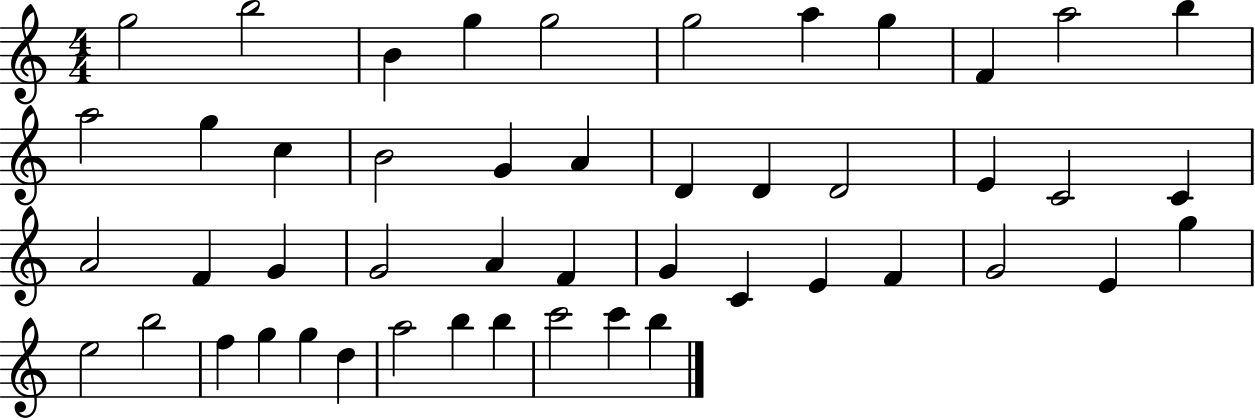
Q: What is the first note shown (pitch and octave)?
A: G5